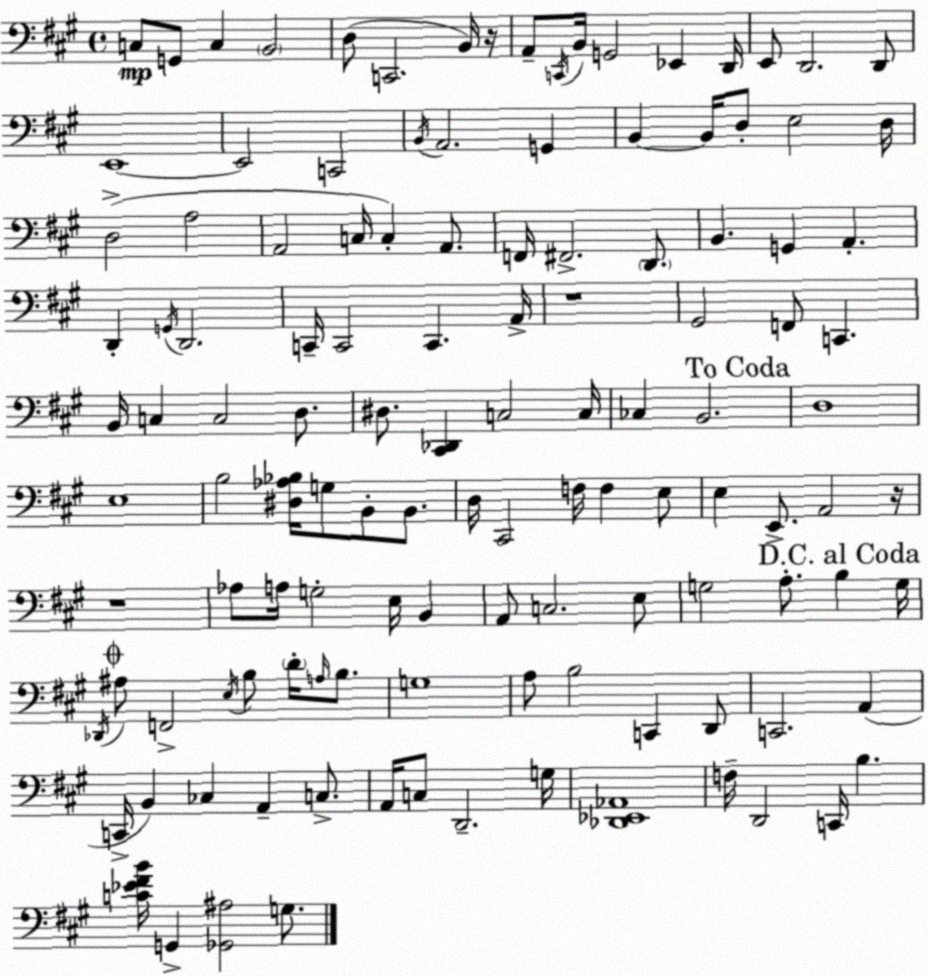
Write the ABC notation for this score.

X:1
T:
M:C
L:1/8
K:A clef=bass
!mp!=C, =G,, =C,2 B,,4 | (D, =C,,6 B,,/2) z/2 | !tenuto!A,, {/=C,,/2} B,,/2 =G,,4 _E,,2 D,,/2 | E,, D,,6 D,, |
E,,8- | E,,4 =C,,4 | {/B,,/2} A,,6 =G,,2 | B,,2- B,,/2 .D, E,4 D,/2 |
(!accent!D,4 A,4 | A,,4 =C,/2 .=C,2) A,,3/2 | =F,,/2 !accent!^F,,6 D,,3/2 | B,,3 =G,,2 .A,,3 |
.D,,2 {/=G,,/2} D,,6 | !tenuto!=C,,/2 =C,,4 =C,,3 !accent!A,,/2 | z8 | G,,4 =F,, =C,,3 |
B,,/2 =C,2 =C,4 D,3/2 | ^D,3/2 [C,,_D,,]2 =C,4 =C,/2 | _C,2 B,,6 "^To Coda"| D,8 |
E,8 | B,4 [^D,_A,_B,]/2 =G, .=B,, =B,,3/2 | D,/2 C,,4 =F,/2 =F,2 E, | E,2 !accent!E,,3/2 A,,4 z/2 |
z8 | _A, =A,/2 .=G,4 E,/2 B,,2 | A,, =C,6 E, | =G,4 .A,3/2 B,2 =G,/2 "^D.C. al Coda"|
{/_D,,/2} !coda!^A, !accent!=F,,4 {/E,/2} B, .=D/2 {=A,/2} B,3/2 | =G,8 | A, B,4 =C,,2 D,, | =C,,6 (A,,2 |
!accent!=C,,/2 B,,2) _C,2 !tenuto!A,,2 !accent!=C,3/2 | A,,/2 =C, !tenuto!D,,6 =G,/2 | [_D,,_E,,_A,,]8 | !tenuto!=F,/2 D,,4 =C,,/2 B,3 |
[=C_EFB]/2 !accent!=G,,2 [_G,,^A,]4 =G,3/2 |]